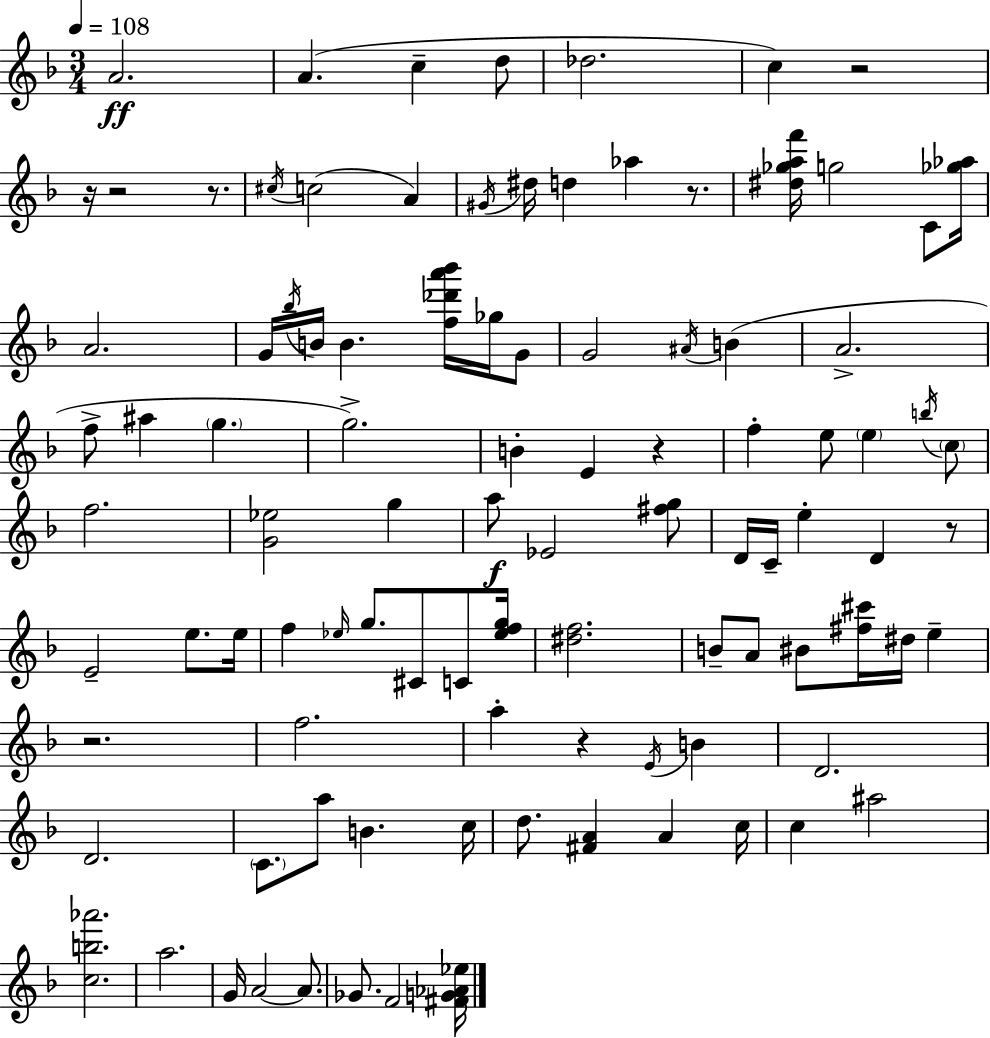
A4/h. A4/q. C5/q D5/e Db5/h. C5/q R/h R/s R/h R/e. {C#5/s} C5/h A4/q {G#4/s} D#5/s D5/q Ab5/q R/e. [D#5,Gb5,A5,F6]/s G5/h C4/e [Gb5,Ab5]/s A4/h. G4/s {Bb5/s} B4/s B4/q. [F5,Db6,A6,Bb6]/s Gb5/s G4/e G4/h {A#4/s} B4/q A4/h. F5/e A#5/q G5/q. G5/h. B4/q E4/q R/q F5/q E5/e E5/q {B5/s} C5/e F5/h. [G4,Eb5]/h G5/q A5/e Eb4/h [F#5,G5]/e D4/s C4/s E5/q D4/q R/e E4/h E5/e. E5/s F5/q {Eb5/s} G5/e. C#4/e C4/e [Eb5,F5,G5]/s [D#5,F5]/h. B4/e A4/e B#4/e [F#5,C#6]/s D#5/s E5/q R/h. F5/h. A5/q R/q {E4/s} B4/q D4/h. D4/h. C4/e. A5/e B4/q. C5/s D5/e. [F#4,A4]/q A4/q C5/s C5/q A#5/h [C5,B5,Ab6]/h. A5/h. G4/s A4/h A4/e. Gb4/e. F4/h [F#4,G4,Ab4,Eb5]/s